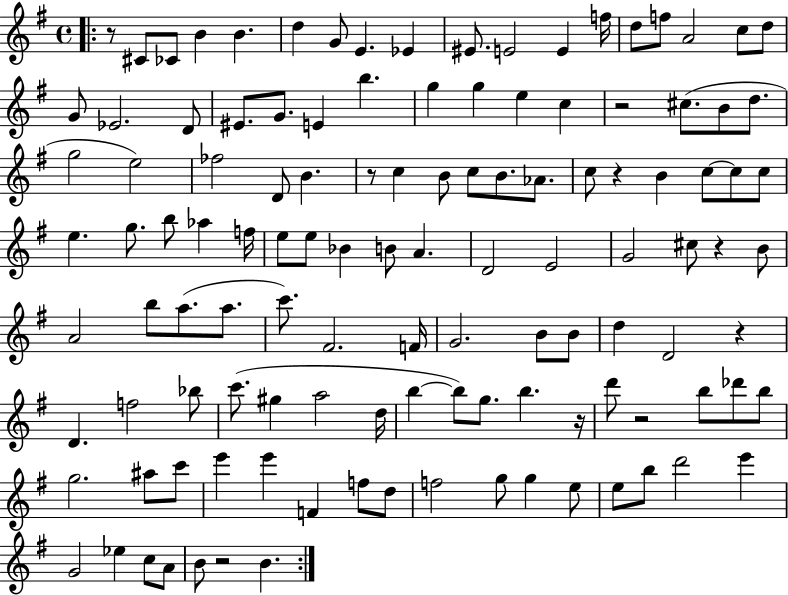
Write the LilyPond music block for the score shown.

{
  \clef treble
  \time 4/4
  \defaultTimeSignature
  \key g \major
  \repeat volta 2 { \bar ".|:" r8 cis'8 ces'8 b'4 b'4. | d''4 g'8 e'4. ees'4 | eis'8. e'2 e'4 f''16 | d''8 f''8 a'2 c''8 d''8 | \break g'8 ees'2. d'8 | eis'8. g'8. e'4 b''4. | g''4 g''4 e''4 c''4 | r2 cis''8.( b'8 d''8. | \break g''2 e''2) | fes''2 d'8 b'4. | r8 c''4 b'8 c''8 b'8. aes'8. | c''8 r4 b'4 c''8~ c''8 c''8 | \break e''4. g''8. b''8 aes''4 f''16 | e''8 e''8 bes'4 b'8 a'4. | d'2 e'2 | g'2 cis''8 r4 b'8 | \break a'2 b''8 a''8.( a''8. | c'''8.) fis'2. f'16 | g'2. b'8 b'8 | d''4 d'2 r4 | \break d'4. f''2 bes''8 | c'''8.( gis''4 a''2 d''16 | b''4~ b''8) g''8. b''4. r16 | d'''8 r2 b''8 des'''8 b''8 | \break g''2. ais''8 c'''8 | e'''4 e'''4 f'4 f''8 d''8 | f''2 g''8 g''4 e''8 | e''8 b''8 d'''2 e'''4 | \break g'2 ees''4 c''8 a'8 | b'8 r2 b'4. | }
}